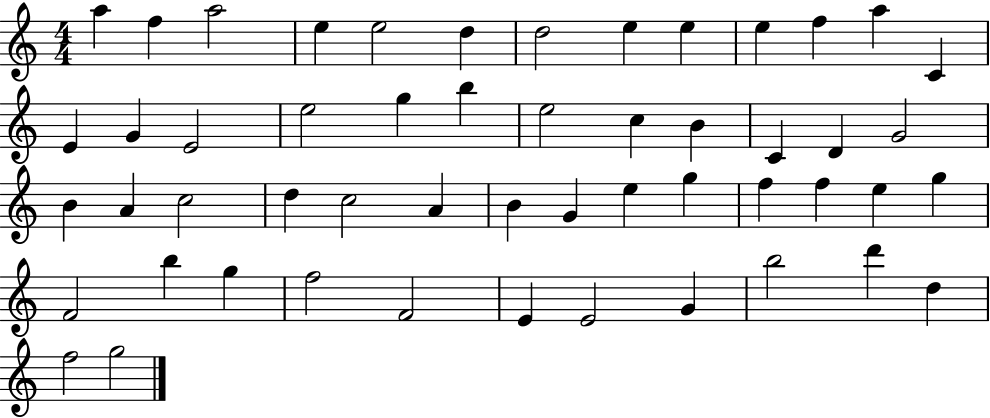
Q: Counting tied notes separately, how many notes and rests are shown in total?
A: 52